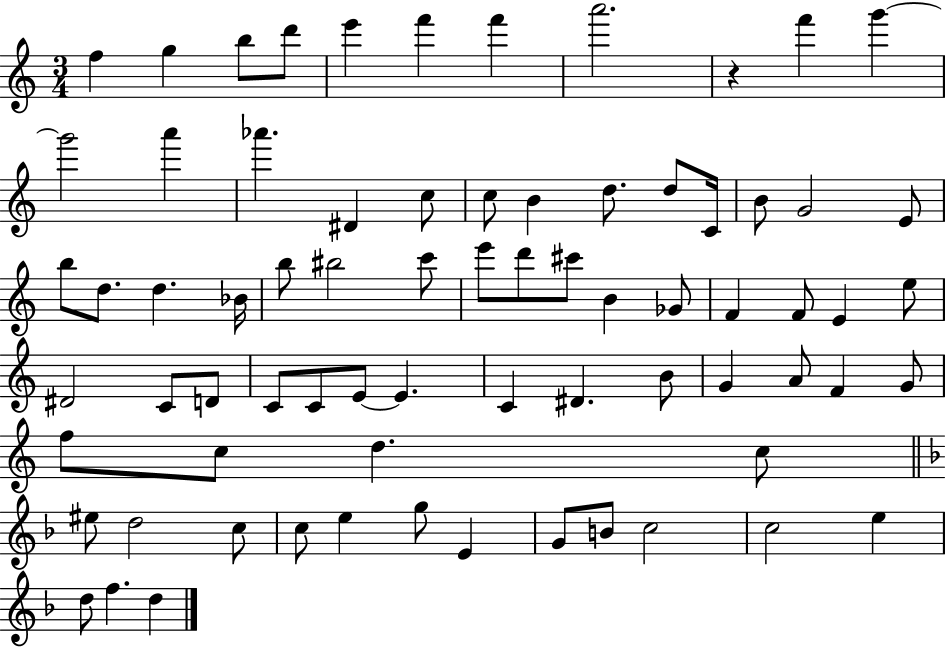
F5/q G5/q B5/e D6/e E6/q F6/q F6/q A6/h. R/q F6/q G6/q G6/h A6/q Ab6/q. D#4/q C5/e C5/e B4/q D5/e. D5/e C4/s B4/e G4/h E4/e B5/e D5/e. D5/q. Bb4/s B5/e B#5/h C6/e E6/e D6/e C#6/e B4/q Gb4/e F4/q F4/e E4/q E5/e D#4/h C4/e D4/e C4/e C4/e E4/e E4/q. C4/q D#4/q. B4/e G4/q A4/e F4/q G4/e F5/e C5/e D5/q. C5/e E#5/e D5/h C5/e C5/e E5/q G5/e E4/q G4/e B4/e C5/h C5/h E5/q D5/e F5/q. D5/q